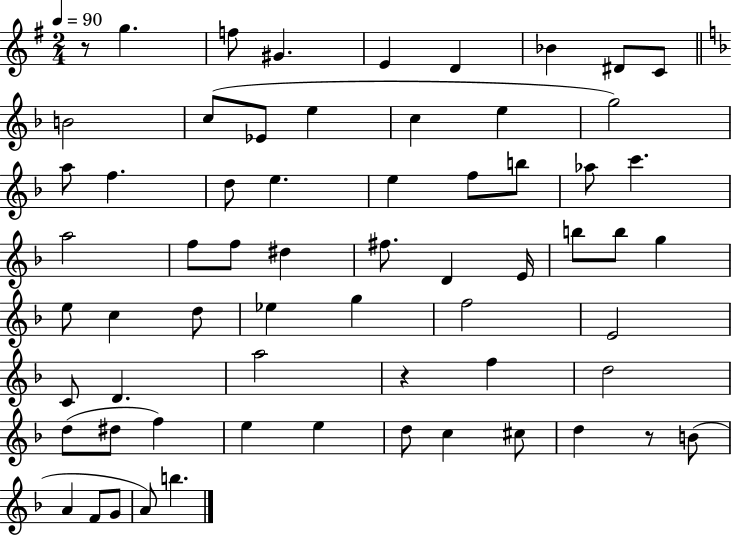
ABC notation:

X:1
T:
M:2/4
L:1/8
Q:1/4=90
K:G
z g3 | =f ^G3 | E2 D2 | _B2 ^D C ||
K:Dm
=B4 | (c _E =e2 | c2 e2 | g4) |
a f3 | d e3 | e2 f =b | _a c'3 |
a4 | f f ^d2 | ^f3/2 D2 E/2 | =b =b g2 |
e c2 d | _e2 g2 | f4 | E4 |
C D3 | a4 | z2 f2 | d4 |
(d ^d f2) | e2 e2 | d c2 ^c | d2 z (=B |
A2 F G | A) =b3 |]